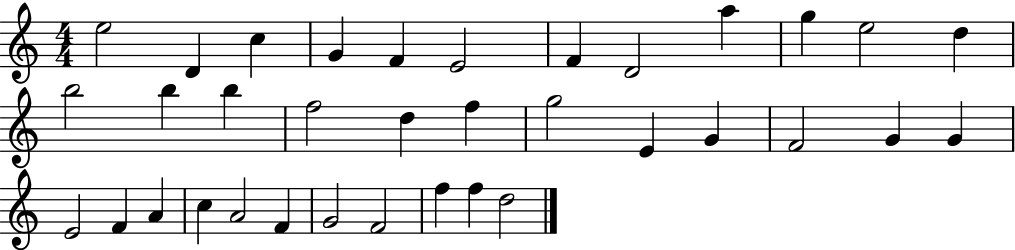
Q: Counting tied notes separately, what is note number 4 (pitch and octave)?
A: G4